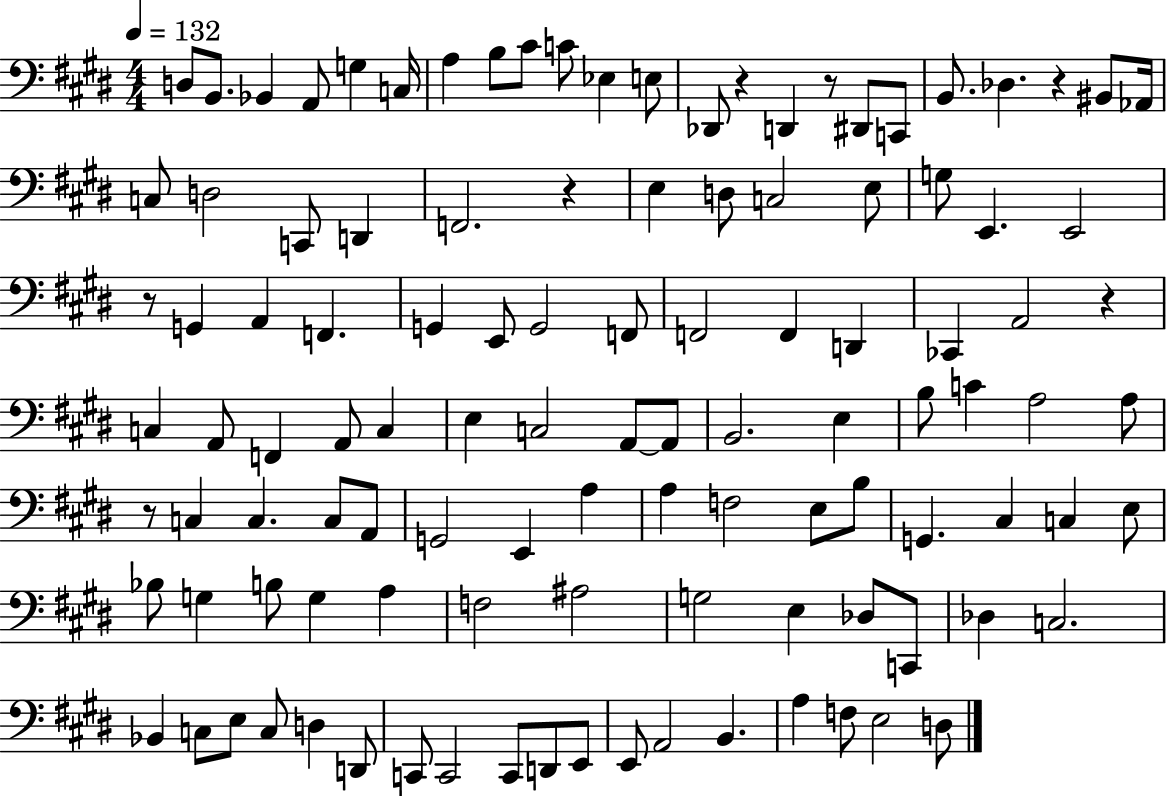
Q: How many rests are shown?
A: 7